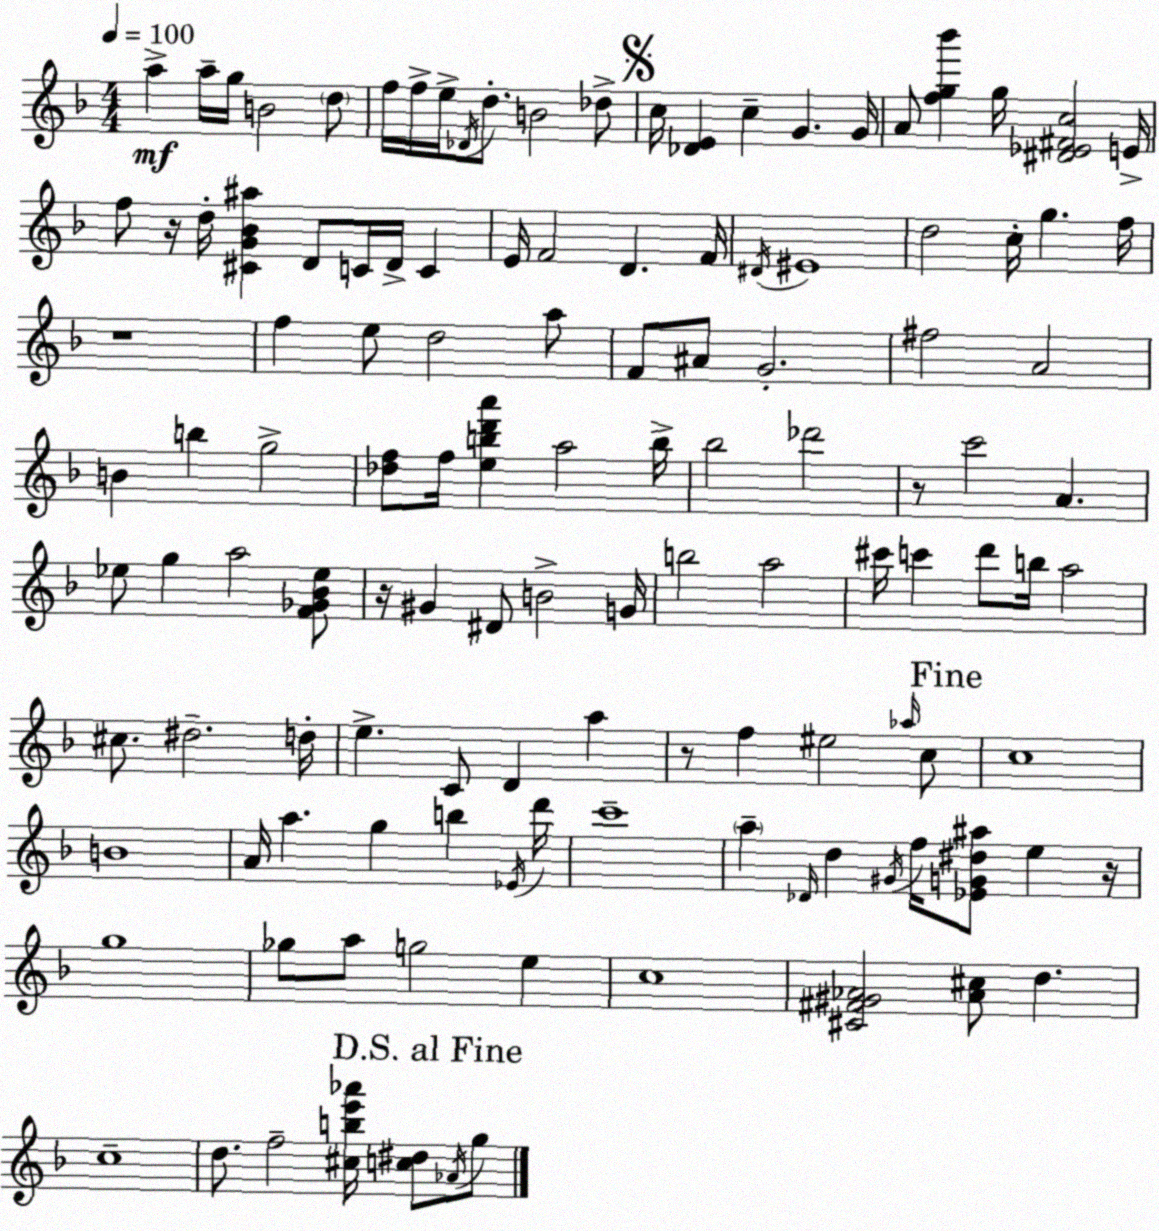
X:1
T:
M:4/4
L:1/8
Q:1/4=100
K:Dm
!mf!!accent!a2 !tenuto!a/2 g/2 =B4 d | f/2 !accent!f/2 !accent!e/2 {/_D/2} .=d3/2 =B4 !accent!_d !segno!| c/2 [_DE]2 !tenuto!c2 G3 G/2 | A [fgb']2 g/2 [^D_E^Fc]4 !accent!=E/2 |
f z/2 .d/2 [^CGB^a]2 D =C/2 !accent!D/2 =C2 | E/2 F4 D3 F/2 | {/^D/2} ^E8 | d4 .c/2 g3 f/2 |
z8 | f2 e d4 a | F ^A .G6 | ^f4 A4 |
=B2 =b2 !accent!g4 | [_df] f/2 [e=b=d'a']2 a4 !accent!=b/2 | b4 _d'4 | z c'4 A3 |
_e g2 a4 [F_GB_e] | z/2 ^G2 ^D !accent!=B4 =G/2 | =b4 a4 | ^c'/2 =c'2 d' =b/2 a4 |
^c3/2 !tenuto!^d6 .=d/2 | !accent!e3 C D2 a2 | z f2 ^e4 {_a/2} c "^Fine"| c8 |
=B8 | A/2 a3 g2 =b2 {/_E/2} d'/2 | !tenuto!c'8 | !tenuto!a2 {_D/2} =d2 {/^G/2} f/2 [_E=G^d^a] =e2 z/2 |
g8 | _g a =g4 e2 | c8 | [^C^F^G_A]4 [_A^c] d3 |
!tenuto!c8 | d3/2 !tenuto!f4 [^c=be'_a']/2 [=c^d] {/_A/2} g "^D.S. al Fine"|]